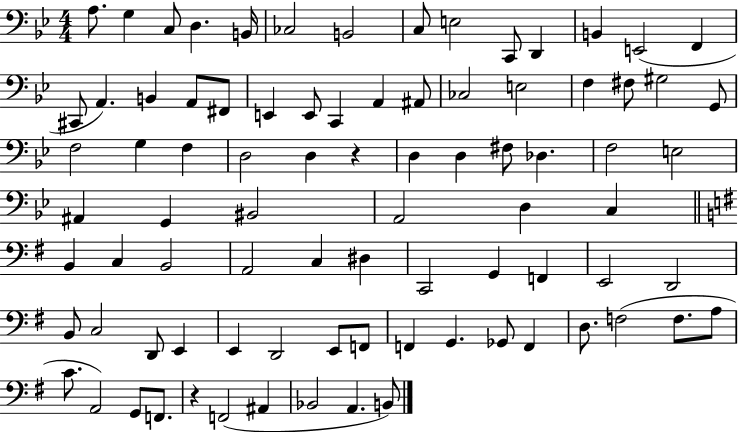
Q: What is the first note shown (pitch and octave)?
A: A3